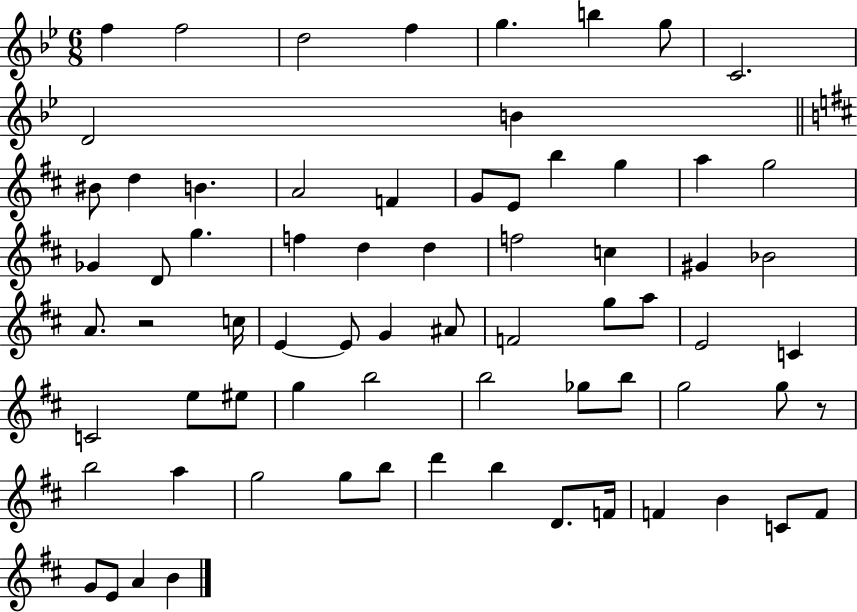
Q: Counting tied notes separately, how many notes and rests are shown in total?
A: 71